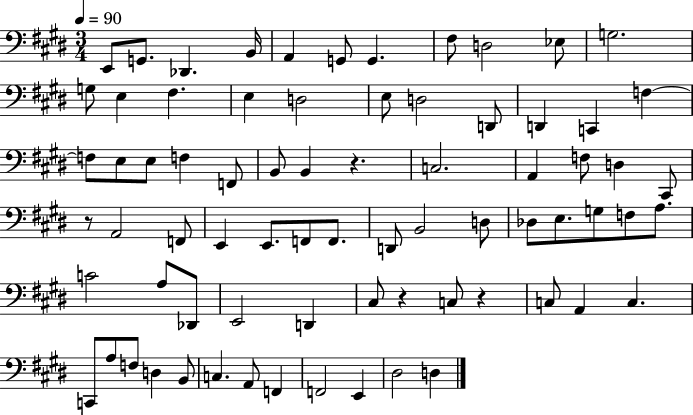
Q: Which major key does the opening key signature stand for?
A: E major